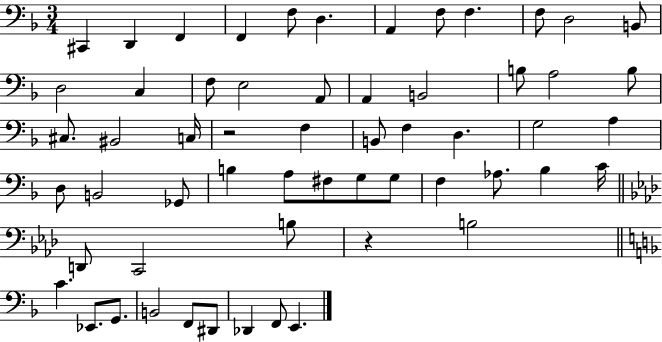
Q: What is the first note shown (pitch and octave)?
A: C#2